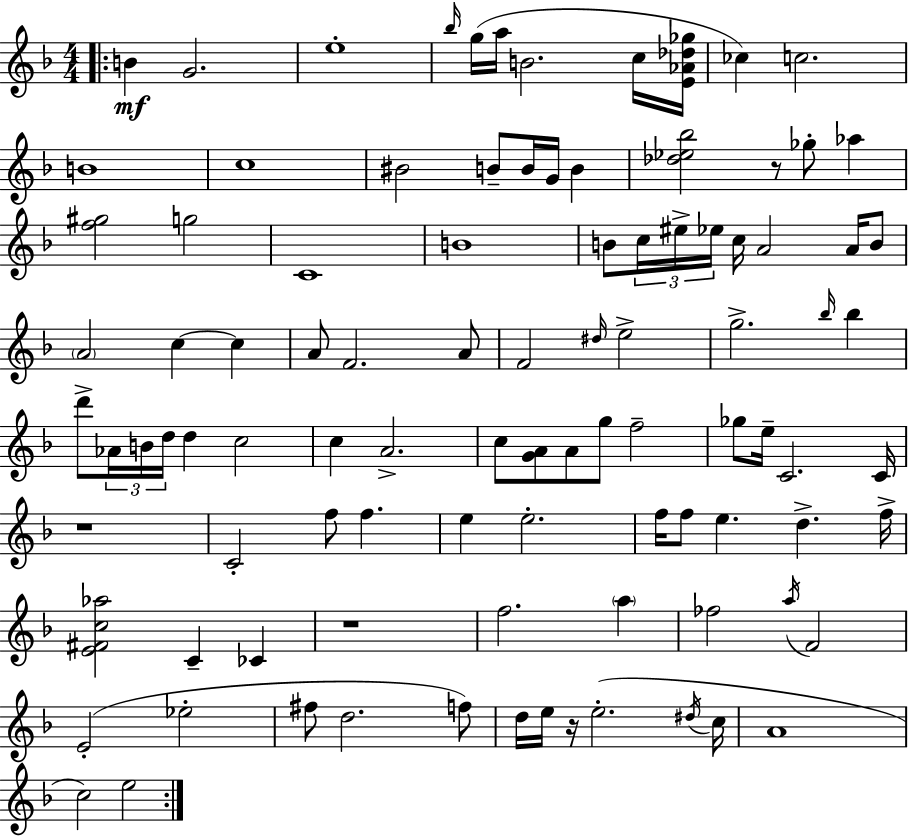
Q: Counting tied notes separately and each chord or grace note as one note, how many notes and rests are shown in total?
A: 97